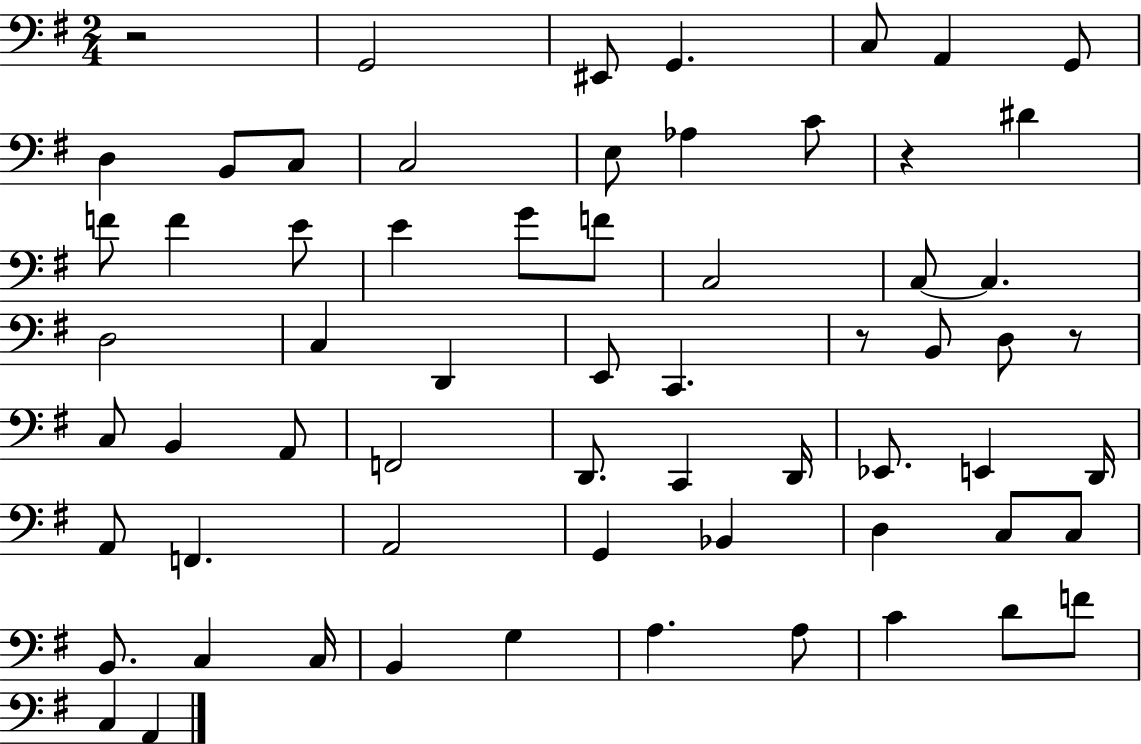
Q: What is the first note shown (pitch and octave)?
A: G2